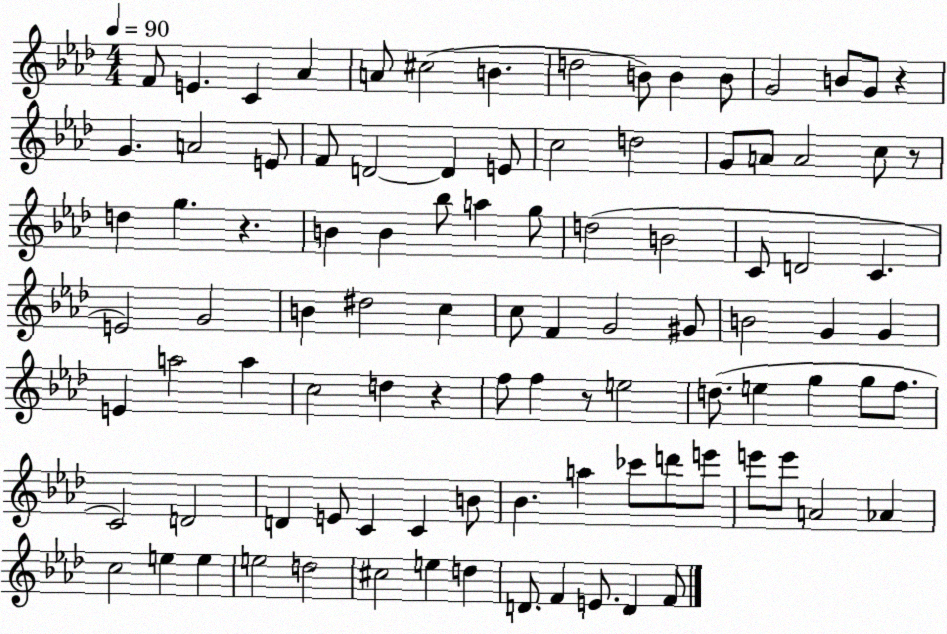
X:1
T:
M:4/4
L:1/8
Q:1/4=90
K:Ab
F =E3 C2 A2 | =A (^c4 =B3 | =d4 =B) =B2 =B | G4 =B G z2 |
G3 =A4 =E | F =D4- =D2 =E | c4 =d4 | G =A =A4 c z |
=d2 g3 z3 | =B2 =B2 _b =a2 g | (=d4 =B4 | C =D4 C3 |
=E4) G4 | =B2 ^d4 c2 | c F2 G4 ^G | =B4 G2 G2 |
=E2 =a4 =a2 | c4 =d2 z2 | f f2 z =e4 | (=d3/2 =e2 g2 g f3/2 |
C4) =D4 | =D2 =E C2 C2 =B | B3 =a2 _c' =d' =e' | =e' =e' =A4 _A2 |
c4 =e2 =e2 | =e4 =d4 | ^c4 =e2 =d2 | =D3/2 F2 =E3/2 =D2 F |]